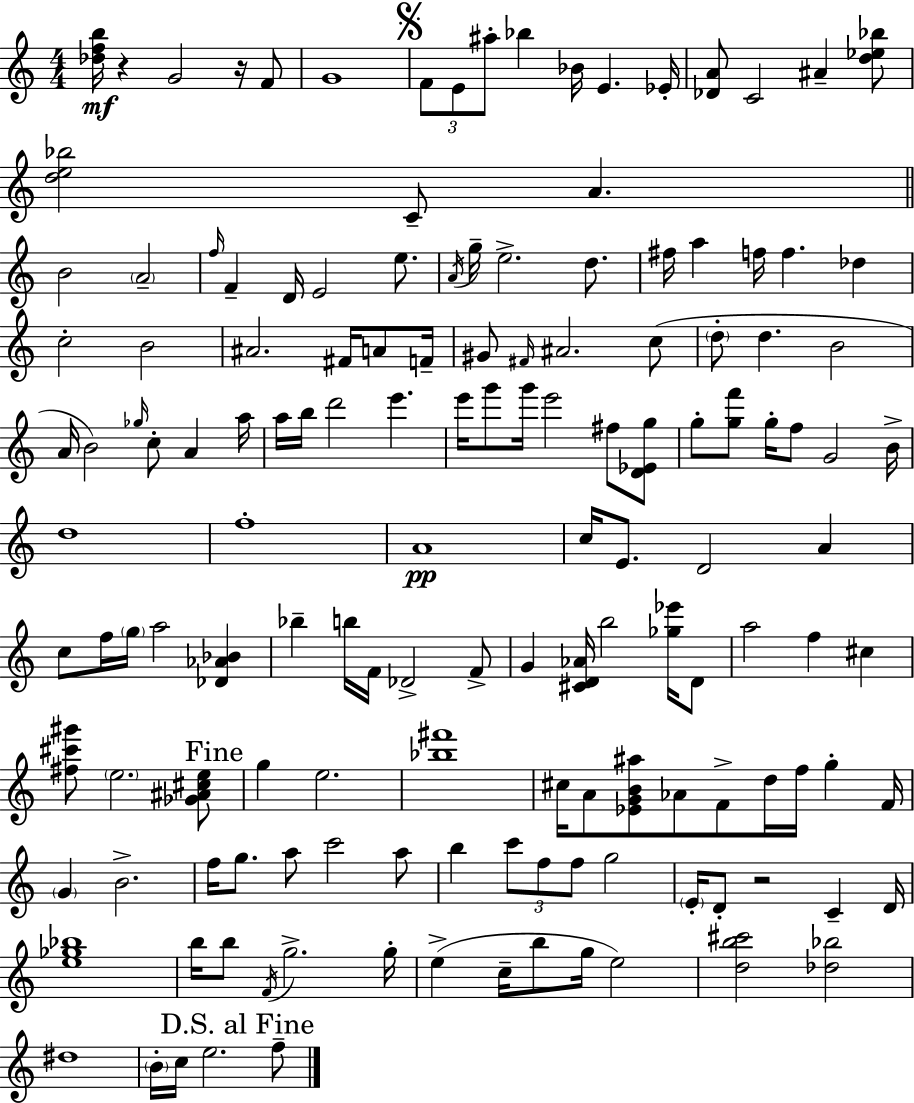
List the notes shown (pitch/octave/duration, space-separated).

[Db5,F5,B5]/s R/q G4/h R/s F4/e G4/w 3(F4/e E4/e A#5/e) Bb5/q Bb4/s E4/q. Eb4/s [Db4,A4]/e C4/h A#4/q [D5,Eb5,Bb5]/e [D5,E5,Bb5]/h C4/e A4/q. B4/h A4/h {F5/s} F4/q D4/s E4/h E5/e. {A4/s} G5/s E5/h. D5/e. F#5/s A5/q F5/s F5/q. Db5/q C5/h B4/h A#4/h. F#4/s A4/e F4/s G#4/e {F#4/s} A#4/h. C5/e D5/e D5/q. B4/h A4/s B4/h {Gb5/s} C5/e A4/q A5/s A5/s B5/s D6/h E6/q. E6/s G6/e G6/s E6/h F#5/e [D4,Eb4,G5]/e G5/e [G5,F6]/e G5/s F5/e G4/h B4/s D5/w F5/w A4/w C5/s E4/e. D4/h A4/q C5/e F5/s G5/s A5/h [Db4,Ab4,Bb4]/q Bb5/q B5/s F4/s Db4/h F4/e G4/q [C#4,D4,Ab4]/s B5/h [Gb5,Eb6]/s D4/e A5/h F5/q C#5/q [F#5,C#6,G#6]/e E5/h. [Gb4,A#4,C#5,E5]/e G5/q E5/h. [Bb5,F#6]/w C#5/s A4/e [Eb4,G4,B4,A#5]/e Ab4/e F4/e D5/s F5/s G5/q F4/s G4/q B4/h. F5/s G5/e. A5/e C6/h A5/e B5/q 3(C6/e F5/e F5/e) G5/h E4/s D4/e R/h C4/q D4/s [E5,Gb5,Bb5]/w B5/s B5/e {F4/s} G5/h. G5/s E5/q C5/s B5/e G5/s E5/h [D5,B5,C#6]/h [Db5,Bb5]/h D#5/w B4/s C5/s E5/h. F5/e